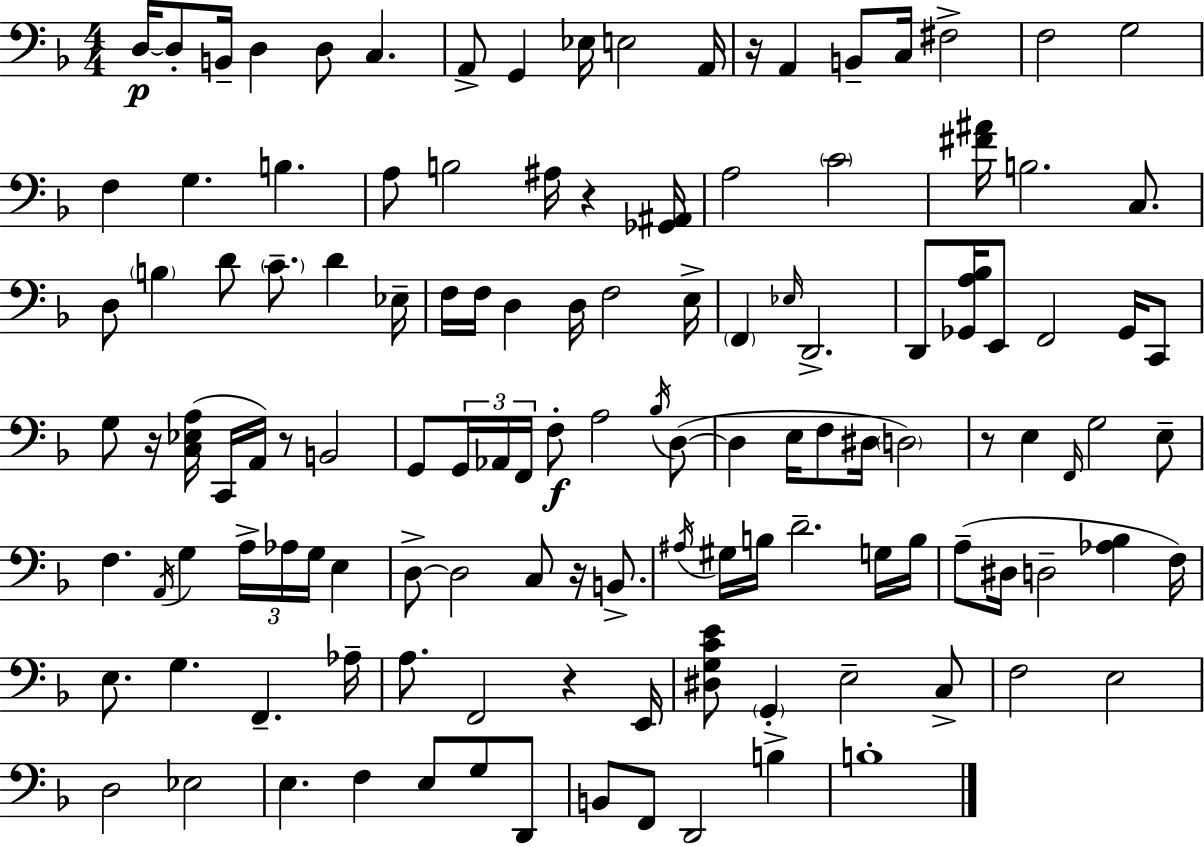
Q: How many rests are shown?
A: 7